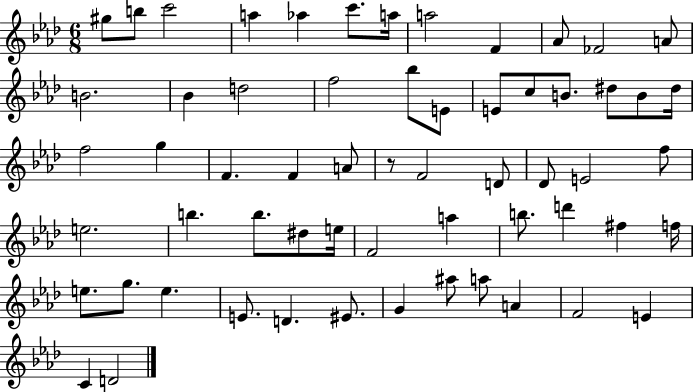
G#5/e B5/e C6/h A5/q Ab5/q C6/e. A5/s A5/h F4/q Ab4/e Fb4/h A4/e B4/h. Bb4/q D5/h F5/h Bb5/e E4/e E4/e C5/e B4/e. D#5/e B4/e D#5/s F5/h G5/q F4/q. F4/q A4/e R/e F4/h D4/e Db4/e E4/h F5/e E5/h. B5/q. B5/e. D#5/e E5/s F4/h A5/q B5/e. D6/q F#5/q F5/s E5/e. G5/e. E5/q. E4/e. D4/q. E#4/e. G4/q A#5/e A5/e A4/q F4/h E4/q C4/q D4/h